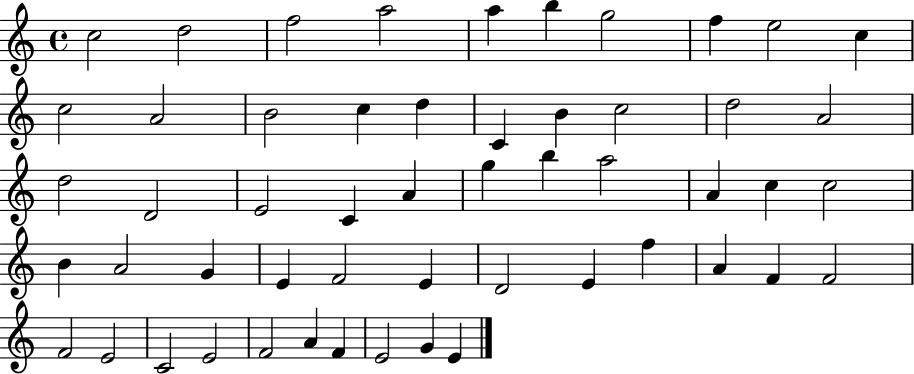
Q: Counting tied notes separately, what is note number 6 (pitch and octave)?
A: B5